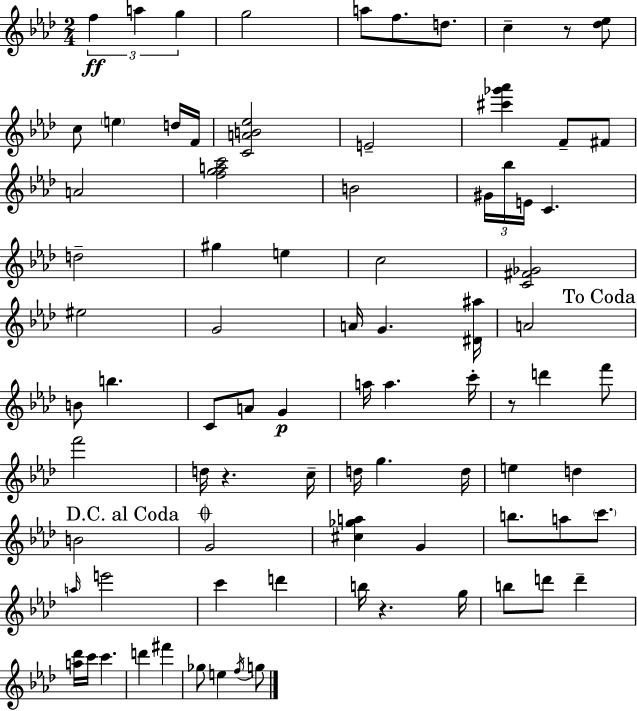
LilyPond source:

{
  \clef treble
  \numericTimeSignature
  \time 2/4
  \key f \minor
  \tuplet 3/2 { f''4\ff a''4 g''4 } | g''2 | a''8 f''8. d''8. | c''4-- r8 <des'' ees''>8 | \break c''8 \parenthesize e''4 d''16 f'16 | <c' a' b' ees''>2 | e'2-- | <cis''' ges''' aes'''>4 f'8-- fis'8 | \break a'2 | <f'' g'' a'' c'''>2 | b'2 | \tuplet 3/2 { gis'16 bes''16 e'16 } c'4. | \break d''2-- | gis''4 e''4 | c''2 | <c' fis' ges'>2 | \break eis''2 | g'2 | a'16 g'4. <dis' ais''>16 | a'2 | \break \once \override Score.RehearsalMark.break-visibility = #begin-of-line-invisible \once \override Score.RehearsalMark.self-alignment-X = #RIGHT \mark "To Coda" b'8 b''4. | c'8 a'8 g'4\p | a''16 a''4. c'''16-. | r8 d'''4 f'''8 | \break f'''2 | d''16 r4. c''16-- | d''16 g''4. d''16 | e''4 d''4 | \break b'2 | \once \override Score.RehearsalMark.break-visibility = #begin-of-line-invisible \once \override Score.RehearsalMark.self-alignment-X = #RIGHT \mark "D.C. al Coda" <>^\markup { \musicglyph "scripts.coda" } g'2 | <cis'' ges'' a''>4 g'4 | b''8. a''8 \parenthesize c'''8. | \break \grace { a''16 } e'''2 | c'''4 d'''4 | b''16 r4. g''16 | b''8 d'''8 d'''4-- | \break <a'' des'''>16 c'''16 c'''4. | d'''4 fis'''4 | ges''8 e''4 \acciaccatura { f''16 } g''8 | \bar "|."
}